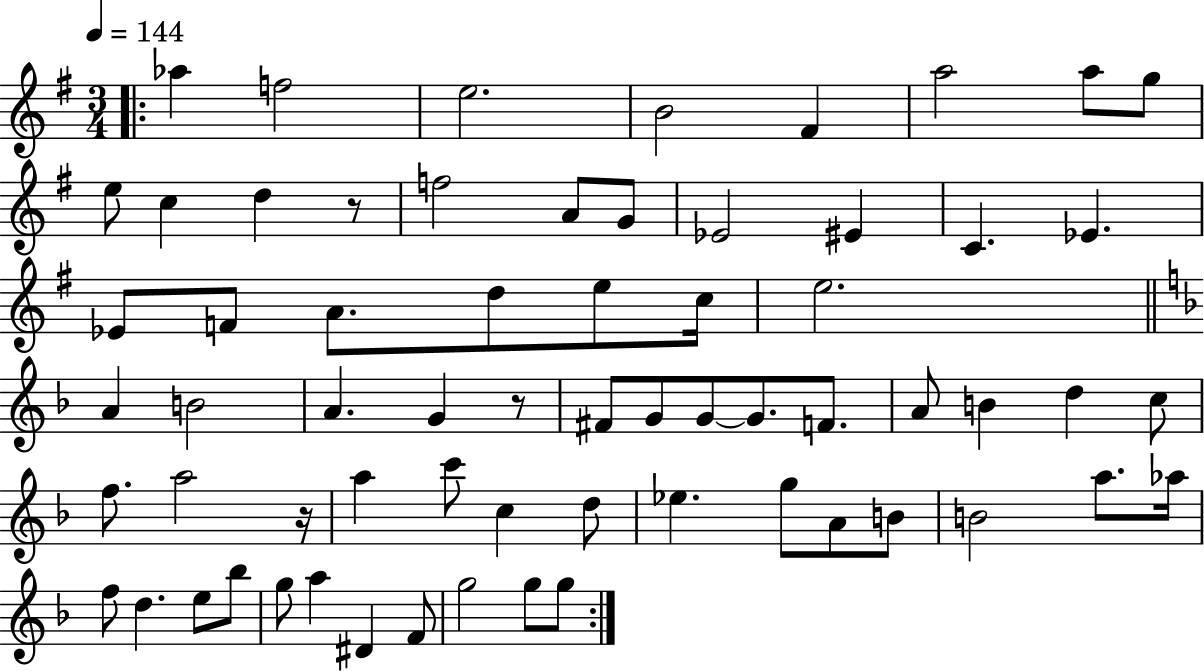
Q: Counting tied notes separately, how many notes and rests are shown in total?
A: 65